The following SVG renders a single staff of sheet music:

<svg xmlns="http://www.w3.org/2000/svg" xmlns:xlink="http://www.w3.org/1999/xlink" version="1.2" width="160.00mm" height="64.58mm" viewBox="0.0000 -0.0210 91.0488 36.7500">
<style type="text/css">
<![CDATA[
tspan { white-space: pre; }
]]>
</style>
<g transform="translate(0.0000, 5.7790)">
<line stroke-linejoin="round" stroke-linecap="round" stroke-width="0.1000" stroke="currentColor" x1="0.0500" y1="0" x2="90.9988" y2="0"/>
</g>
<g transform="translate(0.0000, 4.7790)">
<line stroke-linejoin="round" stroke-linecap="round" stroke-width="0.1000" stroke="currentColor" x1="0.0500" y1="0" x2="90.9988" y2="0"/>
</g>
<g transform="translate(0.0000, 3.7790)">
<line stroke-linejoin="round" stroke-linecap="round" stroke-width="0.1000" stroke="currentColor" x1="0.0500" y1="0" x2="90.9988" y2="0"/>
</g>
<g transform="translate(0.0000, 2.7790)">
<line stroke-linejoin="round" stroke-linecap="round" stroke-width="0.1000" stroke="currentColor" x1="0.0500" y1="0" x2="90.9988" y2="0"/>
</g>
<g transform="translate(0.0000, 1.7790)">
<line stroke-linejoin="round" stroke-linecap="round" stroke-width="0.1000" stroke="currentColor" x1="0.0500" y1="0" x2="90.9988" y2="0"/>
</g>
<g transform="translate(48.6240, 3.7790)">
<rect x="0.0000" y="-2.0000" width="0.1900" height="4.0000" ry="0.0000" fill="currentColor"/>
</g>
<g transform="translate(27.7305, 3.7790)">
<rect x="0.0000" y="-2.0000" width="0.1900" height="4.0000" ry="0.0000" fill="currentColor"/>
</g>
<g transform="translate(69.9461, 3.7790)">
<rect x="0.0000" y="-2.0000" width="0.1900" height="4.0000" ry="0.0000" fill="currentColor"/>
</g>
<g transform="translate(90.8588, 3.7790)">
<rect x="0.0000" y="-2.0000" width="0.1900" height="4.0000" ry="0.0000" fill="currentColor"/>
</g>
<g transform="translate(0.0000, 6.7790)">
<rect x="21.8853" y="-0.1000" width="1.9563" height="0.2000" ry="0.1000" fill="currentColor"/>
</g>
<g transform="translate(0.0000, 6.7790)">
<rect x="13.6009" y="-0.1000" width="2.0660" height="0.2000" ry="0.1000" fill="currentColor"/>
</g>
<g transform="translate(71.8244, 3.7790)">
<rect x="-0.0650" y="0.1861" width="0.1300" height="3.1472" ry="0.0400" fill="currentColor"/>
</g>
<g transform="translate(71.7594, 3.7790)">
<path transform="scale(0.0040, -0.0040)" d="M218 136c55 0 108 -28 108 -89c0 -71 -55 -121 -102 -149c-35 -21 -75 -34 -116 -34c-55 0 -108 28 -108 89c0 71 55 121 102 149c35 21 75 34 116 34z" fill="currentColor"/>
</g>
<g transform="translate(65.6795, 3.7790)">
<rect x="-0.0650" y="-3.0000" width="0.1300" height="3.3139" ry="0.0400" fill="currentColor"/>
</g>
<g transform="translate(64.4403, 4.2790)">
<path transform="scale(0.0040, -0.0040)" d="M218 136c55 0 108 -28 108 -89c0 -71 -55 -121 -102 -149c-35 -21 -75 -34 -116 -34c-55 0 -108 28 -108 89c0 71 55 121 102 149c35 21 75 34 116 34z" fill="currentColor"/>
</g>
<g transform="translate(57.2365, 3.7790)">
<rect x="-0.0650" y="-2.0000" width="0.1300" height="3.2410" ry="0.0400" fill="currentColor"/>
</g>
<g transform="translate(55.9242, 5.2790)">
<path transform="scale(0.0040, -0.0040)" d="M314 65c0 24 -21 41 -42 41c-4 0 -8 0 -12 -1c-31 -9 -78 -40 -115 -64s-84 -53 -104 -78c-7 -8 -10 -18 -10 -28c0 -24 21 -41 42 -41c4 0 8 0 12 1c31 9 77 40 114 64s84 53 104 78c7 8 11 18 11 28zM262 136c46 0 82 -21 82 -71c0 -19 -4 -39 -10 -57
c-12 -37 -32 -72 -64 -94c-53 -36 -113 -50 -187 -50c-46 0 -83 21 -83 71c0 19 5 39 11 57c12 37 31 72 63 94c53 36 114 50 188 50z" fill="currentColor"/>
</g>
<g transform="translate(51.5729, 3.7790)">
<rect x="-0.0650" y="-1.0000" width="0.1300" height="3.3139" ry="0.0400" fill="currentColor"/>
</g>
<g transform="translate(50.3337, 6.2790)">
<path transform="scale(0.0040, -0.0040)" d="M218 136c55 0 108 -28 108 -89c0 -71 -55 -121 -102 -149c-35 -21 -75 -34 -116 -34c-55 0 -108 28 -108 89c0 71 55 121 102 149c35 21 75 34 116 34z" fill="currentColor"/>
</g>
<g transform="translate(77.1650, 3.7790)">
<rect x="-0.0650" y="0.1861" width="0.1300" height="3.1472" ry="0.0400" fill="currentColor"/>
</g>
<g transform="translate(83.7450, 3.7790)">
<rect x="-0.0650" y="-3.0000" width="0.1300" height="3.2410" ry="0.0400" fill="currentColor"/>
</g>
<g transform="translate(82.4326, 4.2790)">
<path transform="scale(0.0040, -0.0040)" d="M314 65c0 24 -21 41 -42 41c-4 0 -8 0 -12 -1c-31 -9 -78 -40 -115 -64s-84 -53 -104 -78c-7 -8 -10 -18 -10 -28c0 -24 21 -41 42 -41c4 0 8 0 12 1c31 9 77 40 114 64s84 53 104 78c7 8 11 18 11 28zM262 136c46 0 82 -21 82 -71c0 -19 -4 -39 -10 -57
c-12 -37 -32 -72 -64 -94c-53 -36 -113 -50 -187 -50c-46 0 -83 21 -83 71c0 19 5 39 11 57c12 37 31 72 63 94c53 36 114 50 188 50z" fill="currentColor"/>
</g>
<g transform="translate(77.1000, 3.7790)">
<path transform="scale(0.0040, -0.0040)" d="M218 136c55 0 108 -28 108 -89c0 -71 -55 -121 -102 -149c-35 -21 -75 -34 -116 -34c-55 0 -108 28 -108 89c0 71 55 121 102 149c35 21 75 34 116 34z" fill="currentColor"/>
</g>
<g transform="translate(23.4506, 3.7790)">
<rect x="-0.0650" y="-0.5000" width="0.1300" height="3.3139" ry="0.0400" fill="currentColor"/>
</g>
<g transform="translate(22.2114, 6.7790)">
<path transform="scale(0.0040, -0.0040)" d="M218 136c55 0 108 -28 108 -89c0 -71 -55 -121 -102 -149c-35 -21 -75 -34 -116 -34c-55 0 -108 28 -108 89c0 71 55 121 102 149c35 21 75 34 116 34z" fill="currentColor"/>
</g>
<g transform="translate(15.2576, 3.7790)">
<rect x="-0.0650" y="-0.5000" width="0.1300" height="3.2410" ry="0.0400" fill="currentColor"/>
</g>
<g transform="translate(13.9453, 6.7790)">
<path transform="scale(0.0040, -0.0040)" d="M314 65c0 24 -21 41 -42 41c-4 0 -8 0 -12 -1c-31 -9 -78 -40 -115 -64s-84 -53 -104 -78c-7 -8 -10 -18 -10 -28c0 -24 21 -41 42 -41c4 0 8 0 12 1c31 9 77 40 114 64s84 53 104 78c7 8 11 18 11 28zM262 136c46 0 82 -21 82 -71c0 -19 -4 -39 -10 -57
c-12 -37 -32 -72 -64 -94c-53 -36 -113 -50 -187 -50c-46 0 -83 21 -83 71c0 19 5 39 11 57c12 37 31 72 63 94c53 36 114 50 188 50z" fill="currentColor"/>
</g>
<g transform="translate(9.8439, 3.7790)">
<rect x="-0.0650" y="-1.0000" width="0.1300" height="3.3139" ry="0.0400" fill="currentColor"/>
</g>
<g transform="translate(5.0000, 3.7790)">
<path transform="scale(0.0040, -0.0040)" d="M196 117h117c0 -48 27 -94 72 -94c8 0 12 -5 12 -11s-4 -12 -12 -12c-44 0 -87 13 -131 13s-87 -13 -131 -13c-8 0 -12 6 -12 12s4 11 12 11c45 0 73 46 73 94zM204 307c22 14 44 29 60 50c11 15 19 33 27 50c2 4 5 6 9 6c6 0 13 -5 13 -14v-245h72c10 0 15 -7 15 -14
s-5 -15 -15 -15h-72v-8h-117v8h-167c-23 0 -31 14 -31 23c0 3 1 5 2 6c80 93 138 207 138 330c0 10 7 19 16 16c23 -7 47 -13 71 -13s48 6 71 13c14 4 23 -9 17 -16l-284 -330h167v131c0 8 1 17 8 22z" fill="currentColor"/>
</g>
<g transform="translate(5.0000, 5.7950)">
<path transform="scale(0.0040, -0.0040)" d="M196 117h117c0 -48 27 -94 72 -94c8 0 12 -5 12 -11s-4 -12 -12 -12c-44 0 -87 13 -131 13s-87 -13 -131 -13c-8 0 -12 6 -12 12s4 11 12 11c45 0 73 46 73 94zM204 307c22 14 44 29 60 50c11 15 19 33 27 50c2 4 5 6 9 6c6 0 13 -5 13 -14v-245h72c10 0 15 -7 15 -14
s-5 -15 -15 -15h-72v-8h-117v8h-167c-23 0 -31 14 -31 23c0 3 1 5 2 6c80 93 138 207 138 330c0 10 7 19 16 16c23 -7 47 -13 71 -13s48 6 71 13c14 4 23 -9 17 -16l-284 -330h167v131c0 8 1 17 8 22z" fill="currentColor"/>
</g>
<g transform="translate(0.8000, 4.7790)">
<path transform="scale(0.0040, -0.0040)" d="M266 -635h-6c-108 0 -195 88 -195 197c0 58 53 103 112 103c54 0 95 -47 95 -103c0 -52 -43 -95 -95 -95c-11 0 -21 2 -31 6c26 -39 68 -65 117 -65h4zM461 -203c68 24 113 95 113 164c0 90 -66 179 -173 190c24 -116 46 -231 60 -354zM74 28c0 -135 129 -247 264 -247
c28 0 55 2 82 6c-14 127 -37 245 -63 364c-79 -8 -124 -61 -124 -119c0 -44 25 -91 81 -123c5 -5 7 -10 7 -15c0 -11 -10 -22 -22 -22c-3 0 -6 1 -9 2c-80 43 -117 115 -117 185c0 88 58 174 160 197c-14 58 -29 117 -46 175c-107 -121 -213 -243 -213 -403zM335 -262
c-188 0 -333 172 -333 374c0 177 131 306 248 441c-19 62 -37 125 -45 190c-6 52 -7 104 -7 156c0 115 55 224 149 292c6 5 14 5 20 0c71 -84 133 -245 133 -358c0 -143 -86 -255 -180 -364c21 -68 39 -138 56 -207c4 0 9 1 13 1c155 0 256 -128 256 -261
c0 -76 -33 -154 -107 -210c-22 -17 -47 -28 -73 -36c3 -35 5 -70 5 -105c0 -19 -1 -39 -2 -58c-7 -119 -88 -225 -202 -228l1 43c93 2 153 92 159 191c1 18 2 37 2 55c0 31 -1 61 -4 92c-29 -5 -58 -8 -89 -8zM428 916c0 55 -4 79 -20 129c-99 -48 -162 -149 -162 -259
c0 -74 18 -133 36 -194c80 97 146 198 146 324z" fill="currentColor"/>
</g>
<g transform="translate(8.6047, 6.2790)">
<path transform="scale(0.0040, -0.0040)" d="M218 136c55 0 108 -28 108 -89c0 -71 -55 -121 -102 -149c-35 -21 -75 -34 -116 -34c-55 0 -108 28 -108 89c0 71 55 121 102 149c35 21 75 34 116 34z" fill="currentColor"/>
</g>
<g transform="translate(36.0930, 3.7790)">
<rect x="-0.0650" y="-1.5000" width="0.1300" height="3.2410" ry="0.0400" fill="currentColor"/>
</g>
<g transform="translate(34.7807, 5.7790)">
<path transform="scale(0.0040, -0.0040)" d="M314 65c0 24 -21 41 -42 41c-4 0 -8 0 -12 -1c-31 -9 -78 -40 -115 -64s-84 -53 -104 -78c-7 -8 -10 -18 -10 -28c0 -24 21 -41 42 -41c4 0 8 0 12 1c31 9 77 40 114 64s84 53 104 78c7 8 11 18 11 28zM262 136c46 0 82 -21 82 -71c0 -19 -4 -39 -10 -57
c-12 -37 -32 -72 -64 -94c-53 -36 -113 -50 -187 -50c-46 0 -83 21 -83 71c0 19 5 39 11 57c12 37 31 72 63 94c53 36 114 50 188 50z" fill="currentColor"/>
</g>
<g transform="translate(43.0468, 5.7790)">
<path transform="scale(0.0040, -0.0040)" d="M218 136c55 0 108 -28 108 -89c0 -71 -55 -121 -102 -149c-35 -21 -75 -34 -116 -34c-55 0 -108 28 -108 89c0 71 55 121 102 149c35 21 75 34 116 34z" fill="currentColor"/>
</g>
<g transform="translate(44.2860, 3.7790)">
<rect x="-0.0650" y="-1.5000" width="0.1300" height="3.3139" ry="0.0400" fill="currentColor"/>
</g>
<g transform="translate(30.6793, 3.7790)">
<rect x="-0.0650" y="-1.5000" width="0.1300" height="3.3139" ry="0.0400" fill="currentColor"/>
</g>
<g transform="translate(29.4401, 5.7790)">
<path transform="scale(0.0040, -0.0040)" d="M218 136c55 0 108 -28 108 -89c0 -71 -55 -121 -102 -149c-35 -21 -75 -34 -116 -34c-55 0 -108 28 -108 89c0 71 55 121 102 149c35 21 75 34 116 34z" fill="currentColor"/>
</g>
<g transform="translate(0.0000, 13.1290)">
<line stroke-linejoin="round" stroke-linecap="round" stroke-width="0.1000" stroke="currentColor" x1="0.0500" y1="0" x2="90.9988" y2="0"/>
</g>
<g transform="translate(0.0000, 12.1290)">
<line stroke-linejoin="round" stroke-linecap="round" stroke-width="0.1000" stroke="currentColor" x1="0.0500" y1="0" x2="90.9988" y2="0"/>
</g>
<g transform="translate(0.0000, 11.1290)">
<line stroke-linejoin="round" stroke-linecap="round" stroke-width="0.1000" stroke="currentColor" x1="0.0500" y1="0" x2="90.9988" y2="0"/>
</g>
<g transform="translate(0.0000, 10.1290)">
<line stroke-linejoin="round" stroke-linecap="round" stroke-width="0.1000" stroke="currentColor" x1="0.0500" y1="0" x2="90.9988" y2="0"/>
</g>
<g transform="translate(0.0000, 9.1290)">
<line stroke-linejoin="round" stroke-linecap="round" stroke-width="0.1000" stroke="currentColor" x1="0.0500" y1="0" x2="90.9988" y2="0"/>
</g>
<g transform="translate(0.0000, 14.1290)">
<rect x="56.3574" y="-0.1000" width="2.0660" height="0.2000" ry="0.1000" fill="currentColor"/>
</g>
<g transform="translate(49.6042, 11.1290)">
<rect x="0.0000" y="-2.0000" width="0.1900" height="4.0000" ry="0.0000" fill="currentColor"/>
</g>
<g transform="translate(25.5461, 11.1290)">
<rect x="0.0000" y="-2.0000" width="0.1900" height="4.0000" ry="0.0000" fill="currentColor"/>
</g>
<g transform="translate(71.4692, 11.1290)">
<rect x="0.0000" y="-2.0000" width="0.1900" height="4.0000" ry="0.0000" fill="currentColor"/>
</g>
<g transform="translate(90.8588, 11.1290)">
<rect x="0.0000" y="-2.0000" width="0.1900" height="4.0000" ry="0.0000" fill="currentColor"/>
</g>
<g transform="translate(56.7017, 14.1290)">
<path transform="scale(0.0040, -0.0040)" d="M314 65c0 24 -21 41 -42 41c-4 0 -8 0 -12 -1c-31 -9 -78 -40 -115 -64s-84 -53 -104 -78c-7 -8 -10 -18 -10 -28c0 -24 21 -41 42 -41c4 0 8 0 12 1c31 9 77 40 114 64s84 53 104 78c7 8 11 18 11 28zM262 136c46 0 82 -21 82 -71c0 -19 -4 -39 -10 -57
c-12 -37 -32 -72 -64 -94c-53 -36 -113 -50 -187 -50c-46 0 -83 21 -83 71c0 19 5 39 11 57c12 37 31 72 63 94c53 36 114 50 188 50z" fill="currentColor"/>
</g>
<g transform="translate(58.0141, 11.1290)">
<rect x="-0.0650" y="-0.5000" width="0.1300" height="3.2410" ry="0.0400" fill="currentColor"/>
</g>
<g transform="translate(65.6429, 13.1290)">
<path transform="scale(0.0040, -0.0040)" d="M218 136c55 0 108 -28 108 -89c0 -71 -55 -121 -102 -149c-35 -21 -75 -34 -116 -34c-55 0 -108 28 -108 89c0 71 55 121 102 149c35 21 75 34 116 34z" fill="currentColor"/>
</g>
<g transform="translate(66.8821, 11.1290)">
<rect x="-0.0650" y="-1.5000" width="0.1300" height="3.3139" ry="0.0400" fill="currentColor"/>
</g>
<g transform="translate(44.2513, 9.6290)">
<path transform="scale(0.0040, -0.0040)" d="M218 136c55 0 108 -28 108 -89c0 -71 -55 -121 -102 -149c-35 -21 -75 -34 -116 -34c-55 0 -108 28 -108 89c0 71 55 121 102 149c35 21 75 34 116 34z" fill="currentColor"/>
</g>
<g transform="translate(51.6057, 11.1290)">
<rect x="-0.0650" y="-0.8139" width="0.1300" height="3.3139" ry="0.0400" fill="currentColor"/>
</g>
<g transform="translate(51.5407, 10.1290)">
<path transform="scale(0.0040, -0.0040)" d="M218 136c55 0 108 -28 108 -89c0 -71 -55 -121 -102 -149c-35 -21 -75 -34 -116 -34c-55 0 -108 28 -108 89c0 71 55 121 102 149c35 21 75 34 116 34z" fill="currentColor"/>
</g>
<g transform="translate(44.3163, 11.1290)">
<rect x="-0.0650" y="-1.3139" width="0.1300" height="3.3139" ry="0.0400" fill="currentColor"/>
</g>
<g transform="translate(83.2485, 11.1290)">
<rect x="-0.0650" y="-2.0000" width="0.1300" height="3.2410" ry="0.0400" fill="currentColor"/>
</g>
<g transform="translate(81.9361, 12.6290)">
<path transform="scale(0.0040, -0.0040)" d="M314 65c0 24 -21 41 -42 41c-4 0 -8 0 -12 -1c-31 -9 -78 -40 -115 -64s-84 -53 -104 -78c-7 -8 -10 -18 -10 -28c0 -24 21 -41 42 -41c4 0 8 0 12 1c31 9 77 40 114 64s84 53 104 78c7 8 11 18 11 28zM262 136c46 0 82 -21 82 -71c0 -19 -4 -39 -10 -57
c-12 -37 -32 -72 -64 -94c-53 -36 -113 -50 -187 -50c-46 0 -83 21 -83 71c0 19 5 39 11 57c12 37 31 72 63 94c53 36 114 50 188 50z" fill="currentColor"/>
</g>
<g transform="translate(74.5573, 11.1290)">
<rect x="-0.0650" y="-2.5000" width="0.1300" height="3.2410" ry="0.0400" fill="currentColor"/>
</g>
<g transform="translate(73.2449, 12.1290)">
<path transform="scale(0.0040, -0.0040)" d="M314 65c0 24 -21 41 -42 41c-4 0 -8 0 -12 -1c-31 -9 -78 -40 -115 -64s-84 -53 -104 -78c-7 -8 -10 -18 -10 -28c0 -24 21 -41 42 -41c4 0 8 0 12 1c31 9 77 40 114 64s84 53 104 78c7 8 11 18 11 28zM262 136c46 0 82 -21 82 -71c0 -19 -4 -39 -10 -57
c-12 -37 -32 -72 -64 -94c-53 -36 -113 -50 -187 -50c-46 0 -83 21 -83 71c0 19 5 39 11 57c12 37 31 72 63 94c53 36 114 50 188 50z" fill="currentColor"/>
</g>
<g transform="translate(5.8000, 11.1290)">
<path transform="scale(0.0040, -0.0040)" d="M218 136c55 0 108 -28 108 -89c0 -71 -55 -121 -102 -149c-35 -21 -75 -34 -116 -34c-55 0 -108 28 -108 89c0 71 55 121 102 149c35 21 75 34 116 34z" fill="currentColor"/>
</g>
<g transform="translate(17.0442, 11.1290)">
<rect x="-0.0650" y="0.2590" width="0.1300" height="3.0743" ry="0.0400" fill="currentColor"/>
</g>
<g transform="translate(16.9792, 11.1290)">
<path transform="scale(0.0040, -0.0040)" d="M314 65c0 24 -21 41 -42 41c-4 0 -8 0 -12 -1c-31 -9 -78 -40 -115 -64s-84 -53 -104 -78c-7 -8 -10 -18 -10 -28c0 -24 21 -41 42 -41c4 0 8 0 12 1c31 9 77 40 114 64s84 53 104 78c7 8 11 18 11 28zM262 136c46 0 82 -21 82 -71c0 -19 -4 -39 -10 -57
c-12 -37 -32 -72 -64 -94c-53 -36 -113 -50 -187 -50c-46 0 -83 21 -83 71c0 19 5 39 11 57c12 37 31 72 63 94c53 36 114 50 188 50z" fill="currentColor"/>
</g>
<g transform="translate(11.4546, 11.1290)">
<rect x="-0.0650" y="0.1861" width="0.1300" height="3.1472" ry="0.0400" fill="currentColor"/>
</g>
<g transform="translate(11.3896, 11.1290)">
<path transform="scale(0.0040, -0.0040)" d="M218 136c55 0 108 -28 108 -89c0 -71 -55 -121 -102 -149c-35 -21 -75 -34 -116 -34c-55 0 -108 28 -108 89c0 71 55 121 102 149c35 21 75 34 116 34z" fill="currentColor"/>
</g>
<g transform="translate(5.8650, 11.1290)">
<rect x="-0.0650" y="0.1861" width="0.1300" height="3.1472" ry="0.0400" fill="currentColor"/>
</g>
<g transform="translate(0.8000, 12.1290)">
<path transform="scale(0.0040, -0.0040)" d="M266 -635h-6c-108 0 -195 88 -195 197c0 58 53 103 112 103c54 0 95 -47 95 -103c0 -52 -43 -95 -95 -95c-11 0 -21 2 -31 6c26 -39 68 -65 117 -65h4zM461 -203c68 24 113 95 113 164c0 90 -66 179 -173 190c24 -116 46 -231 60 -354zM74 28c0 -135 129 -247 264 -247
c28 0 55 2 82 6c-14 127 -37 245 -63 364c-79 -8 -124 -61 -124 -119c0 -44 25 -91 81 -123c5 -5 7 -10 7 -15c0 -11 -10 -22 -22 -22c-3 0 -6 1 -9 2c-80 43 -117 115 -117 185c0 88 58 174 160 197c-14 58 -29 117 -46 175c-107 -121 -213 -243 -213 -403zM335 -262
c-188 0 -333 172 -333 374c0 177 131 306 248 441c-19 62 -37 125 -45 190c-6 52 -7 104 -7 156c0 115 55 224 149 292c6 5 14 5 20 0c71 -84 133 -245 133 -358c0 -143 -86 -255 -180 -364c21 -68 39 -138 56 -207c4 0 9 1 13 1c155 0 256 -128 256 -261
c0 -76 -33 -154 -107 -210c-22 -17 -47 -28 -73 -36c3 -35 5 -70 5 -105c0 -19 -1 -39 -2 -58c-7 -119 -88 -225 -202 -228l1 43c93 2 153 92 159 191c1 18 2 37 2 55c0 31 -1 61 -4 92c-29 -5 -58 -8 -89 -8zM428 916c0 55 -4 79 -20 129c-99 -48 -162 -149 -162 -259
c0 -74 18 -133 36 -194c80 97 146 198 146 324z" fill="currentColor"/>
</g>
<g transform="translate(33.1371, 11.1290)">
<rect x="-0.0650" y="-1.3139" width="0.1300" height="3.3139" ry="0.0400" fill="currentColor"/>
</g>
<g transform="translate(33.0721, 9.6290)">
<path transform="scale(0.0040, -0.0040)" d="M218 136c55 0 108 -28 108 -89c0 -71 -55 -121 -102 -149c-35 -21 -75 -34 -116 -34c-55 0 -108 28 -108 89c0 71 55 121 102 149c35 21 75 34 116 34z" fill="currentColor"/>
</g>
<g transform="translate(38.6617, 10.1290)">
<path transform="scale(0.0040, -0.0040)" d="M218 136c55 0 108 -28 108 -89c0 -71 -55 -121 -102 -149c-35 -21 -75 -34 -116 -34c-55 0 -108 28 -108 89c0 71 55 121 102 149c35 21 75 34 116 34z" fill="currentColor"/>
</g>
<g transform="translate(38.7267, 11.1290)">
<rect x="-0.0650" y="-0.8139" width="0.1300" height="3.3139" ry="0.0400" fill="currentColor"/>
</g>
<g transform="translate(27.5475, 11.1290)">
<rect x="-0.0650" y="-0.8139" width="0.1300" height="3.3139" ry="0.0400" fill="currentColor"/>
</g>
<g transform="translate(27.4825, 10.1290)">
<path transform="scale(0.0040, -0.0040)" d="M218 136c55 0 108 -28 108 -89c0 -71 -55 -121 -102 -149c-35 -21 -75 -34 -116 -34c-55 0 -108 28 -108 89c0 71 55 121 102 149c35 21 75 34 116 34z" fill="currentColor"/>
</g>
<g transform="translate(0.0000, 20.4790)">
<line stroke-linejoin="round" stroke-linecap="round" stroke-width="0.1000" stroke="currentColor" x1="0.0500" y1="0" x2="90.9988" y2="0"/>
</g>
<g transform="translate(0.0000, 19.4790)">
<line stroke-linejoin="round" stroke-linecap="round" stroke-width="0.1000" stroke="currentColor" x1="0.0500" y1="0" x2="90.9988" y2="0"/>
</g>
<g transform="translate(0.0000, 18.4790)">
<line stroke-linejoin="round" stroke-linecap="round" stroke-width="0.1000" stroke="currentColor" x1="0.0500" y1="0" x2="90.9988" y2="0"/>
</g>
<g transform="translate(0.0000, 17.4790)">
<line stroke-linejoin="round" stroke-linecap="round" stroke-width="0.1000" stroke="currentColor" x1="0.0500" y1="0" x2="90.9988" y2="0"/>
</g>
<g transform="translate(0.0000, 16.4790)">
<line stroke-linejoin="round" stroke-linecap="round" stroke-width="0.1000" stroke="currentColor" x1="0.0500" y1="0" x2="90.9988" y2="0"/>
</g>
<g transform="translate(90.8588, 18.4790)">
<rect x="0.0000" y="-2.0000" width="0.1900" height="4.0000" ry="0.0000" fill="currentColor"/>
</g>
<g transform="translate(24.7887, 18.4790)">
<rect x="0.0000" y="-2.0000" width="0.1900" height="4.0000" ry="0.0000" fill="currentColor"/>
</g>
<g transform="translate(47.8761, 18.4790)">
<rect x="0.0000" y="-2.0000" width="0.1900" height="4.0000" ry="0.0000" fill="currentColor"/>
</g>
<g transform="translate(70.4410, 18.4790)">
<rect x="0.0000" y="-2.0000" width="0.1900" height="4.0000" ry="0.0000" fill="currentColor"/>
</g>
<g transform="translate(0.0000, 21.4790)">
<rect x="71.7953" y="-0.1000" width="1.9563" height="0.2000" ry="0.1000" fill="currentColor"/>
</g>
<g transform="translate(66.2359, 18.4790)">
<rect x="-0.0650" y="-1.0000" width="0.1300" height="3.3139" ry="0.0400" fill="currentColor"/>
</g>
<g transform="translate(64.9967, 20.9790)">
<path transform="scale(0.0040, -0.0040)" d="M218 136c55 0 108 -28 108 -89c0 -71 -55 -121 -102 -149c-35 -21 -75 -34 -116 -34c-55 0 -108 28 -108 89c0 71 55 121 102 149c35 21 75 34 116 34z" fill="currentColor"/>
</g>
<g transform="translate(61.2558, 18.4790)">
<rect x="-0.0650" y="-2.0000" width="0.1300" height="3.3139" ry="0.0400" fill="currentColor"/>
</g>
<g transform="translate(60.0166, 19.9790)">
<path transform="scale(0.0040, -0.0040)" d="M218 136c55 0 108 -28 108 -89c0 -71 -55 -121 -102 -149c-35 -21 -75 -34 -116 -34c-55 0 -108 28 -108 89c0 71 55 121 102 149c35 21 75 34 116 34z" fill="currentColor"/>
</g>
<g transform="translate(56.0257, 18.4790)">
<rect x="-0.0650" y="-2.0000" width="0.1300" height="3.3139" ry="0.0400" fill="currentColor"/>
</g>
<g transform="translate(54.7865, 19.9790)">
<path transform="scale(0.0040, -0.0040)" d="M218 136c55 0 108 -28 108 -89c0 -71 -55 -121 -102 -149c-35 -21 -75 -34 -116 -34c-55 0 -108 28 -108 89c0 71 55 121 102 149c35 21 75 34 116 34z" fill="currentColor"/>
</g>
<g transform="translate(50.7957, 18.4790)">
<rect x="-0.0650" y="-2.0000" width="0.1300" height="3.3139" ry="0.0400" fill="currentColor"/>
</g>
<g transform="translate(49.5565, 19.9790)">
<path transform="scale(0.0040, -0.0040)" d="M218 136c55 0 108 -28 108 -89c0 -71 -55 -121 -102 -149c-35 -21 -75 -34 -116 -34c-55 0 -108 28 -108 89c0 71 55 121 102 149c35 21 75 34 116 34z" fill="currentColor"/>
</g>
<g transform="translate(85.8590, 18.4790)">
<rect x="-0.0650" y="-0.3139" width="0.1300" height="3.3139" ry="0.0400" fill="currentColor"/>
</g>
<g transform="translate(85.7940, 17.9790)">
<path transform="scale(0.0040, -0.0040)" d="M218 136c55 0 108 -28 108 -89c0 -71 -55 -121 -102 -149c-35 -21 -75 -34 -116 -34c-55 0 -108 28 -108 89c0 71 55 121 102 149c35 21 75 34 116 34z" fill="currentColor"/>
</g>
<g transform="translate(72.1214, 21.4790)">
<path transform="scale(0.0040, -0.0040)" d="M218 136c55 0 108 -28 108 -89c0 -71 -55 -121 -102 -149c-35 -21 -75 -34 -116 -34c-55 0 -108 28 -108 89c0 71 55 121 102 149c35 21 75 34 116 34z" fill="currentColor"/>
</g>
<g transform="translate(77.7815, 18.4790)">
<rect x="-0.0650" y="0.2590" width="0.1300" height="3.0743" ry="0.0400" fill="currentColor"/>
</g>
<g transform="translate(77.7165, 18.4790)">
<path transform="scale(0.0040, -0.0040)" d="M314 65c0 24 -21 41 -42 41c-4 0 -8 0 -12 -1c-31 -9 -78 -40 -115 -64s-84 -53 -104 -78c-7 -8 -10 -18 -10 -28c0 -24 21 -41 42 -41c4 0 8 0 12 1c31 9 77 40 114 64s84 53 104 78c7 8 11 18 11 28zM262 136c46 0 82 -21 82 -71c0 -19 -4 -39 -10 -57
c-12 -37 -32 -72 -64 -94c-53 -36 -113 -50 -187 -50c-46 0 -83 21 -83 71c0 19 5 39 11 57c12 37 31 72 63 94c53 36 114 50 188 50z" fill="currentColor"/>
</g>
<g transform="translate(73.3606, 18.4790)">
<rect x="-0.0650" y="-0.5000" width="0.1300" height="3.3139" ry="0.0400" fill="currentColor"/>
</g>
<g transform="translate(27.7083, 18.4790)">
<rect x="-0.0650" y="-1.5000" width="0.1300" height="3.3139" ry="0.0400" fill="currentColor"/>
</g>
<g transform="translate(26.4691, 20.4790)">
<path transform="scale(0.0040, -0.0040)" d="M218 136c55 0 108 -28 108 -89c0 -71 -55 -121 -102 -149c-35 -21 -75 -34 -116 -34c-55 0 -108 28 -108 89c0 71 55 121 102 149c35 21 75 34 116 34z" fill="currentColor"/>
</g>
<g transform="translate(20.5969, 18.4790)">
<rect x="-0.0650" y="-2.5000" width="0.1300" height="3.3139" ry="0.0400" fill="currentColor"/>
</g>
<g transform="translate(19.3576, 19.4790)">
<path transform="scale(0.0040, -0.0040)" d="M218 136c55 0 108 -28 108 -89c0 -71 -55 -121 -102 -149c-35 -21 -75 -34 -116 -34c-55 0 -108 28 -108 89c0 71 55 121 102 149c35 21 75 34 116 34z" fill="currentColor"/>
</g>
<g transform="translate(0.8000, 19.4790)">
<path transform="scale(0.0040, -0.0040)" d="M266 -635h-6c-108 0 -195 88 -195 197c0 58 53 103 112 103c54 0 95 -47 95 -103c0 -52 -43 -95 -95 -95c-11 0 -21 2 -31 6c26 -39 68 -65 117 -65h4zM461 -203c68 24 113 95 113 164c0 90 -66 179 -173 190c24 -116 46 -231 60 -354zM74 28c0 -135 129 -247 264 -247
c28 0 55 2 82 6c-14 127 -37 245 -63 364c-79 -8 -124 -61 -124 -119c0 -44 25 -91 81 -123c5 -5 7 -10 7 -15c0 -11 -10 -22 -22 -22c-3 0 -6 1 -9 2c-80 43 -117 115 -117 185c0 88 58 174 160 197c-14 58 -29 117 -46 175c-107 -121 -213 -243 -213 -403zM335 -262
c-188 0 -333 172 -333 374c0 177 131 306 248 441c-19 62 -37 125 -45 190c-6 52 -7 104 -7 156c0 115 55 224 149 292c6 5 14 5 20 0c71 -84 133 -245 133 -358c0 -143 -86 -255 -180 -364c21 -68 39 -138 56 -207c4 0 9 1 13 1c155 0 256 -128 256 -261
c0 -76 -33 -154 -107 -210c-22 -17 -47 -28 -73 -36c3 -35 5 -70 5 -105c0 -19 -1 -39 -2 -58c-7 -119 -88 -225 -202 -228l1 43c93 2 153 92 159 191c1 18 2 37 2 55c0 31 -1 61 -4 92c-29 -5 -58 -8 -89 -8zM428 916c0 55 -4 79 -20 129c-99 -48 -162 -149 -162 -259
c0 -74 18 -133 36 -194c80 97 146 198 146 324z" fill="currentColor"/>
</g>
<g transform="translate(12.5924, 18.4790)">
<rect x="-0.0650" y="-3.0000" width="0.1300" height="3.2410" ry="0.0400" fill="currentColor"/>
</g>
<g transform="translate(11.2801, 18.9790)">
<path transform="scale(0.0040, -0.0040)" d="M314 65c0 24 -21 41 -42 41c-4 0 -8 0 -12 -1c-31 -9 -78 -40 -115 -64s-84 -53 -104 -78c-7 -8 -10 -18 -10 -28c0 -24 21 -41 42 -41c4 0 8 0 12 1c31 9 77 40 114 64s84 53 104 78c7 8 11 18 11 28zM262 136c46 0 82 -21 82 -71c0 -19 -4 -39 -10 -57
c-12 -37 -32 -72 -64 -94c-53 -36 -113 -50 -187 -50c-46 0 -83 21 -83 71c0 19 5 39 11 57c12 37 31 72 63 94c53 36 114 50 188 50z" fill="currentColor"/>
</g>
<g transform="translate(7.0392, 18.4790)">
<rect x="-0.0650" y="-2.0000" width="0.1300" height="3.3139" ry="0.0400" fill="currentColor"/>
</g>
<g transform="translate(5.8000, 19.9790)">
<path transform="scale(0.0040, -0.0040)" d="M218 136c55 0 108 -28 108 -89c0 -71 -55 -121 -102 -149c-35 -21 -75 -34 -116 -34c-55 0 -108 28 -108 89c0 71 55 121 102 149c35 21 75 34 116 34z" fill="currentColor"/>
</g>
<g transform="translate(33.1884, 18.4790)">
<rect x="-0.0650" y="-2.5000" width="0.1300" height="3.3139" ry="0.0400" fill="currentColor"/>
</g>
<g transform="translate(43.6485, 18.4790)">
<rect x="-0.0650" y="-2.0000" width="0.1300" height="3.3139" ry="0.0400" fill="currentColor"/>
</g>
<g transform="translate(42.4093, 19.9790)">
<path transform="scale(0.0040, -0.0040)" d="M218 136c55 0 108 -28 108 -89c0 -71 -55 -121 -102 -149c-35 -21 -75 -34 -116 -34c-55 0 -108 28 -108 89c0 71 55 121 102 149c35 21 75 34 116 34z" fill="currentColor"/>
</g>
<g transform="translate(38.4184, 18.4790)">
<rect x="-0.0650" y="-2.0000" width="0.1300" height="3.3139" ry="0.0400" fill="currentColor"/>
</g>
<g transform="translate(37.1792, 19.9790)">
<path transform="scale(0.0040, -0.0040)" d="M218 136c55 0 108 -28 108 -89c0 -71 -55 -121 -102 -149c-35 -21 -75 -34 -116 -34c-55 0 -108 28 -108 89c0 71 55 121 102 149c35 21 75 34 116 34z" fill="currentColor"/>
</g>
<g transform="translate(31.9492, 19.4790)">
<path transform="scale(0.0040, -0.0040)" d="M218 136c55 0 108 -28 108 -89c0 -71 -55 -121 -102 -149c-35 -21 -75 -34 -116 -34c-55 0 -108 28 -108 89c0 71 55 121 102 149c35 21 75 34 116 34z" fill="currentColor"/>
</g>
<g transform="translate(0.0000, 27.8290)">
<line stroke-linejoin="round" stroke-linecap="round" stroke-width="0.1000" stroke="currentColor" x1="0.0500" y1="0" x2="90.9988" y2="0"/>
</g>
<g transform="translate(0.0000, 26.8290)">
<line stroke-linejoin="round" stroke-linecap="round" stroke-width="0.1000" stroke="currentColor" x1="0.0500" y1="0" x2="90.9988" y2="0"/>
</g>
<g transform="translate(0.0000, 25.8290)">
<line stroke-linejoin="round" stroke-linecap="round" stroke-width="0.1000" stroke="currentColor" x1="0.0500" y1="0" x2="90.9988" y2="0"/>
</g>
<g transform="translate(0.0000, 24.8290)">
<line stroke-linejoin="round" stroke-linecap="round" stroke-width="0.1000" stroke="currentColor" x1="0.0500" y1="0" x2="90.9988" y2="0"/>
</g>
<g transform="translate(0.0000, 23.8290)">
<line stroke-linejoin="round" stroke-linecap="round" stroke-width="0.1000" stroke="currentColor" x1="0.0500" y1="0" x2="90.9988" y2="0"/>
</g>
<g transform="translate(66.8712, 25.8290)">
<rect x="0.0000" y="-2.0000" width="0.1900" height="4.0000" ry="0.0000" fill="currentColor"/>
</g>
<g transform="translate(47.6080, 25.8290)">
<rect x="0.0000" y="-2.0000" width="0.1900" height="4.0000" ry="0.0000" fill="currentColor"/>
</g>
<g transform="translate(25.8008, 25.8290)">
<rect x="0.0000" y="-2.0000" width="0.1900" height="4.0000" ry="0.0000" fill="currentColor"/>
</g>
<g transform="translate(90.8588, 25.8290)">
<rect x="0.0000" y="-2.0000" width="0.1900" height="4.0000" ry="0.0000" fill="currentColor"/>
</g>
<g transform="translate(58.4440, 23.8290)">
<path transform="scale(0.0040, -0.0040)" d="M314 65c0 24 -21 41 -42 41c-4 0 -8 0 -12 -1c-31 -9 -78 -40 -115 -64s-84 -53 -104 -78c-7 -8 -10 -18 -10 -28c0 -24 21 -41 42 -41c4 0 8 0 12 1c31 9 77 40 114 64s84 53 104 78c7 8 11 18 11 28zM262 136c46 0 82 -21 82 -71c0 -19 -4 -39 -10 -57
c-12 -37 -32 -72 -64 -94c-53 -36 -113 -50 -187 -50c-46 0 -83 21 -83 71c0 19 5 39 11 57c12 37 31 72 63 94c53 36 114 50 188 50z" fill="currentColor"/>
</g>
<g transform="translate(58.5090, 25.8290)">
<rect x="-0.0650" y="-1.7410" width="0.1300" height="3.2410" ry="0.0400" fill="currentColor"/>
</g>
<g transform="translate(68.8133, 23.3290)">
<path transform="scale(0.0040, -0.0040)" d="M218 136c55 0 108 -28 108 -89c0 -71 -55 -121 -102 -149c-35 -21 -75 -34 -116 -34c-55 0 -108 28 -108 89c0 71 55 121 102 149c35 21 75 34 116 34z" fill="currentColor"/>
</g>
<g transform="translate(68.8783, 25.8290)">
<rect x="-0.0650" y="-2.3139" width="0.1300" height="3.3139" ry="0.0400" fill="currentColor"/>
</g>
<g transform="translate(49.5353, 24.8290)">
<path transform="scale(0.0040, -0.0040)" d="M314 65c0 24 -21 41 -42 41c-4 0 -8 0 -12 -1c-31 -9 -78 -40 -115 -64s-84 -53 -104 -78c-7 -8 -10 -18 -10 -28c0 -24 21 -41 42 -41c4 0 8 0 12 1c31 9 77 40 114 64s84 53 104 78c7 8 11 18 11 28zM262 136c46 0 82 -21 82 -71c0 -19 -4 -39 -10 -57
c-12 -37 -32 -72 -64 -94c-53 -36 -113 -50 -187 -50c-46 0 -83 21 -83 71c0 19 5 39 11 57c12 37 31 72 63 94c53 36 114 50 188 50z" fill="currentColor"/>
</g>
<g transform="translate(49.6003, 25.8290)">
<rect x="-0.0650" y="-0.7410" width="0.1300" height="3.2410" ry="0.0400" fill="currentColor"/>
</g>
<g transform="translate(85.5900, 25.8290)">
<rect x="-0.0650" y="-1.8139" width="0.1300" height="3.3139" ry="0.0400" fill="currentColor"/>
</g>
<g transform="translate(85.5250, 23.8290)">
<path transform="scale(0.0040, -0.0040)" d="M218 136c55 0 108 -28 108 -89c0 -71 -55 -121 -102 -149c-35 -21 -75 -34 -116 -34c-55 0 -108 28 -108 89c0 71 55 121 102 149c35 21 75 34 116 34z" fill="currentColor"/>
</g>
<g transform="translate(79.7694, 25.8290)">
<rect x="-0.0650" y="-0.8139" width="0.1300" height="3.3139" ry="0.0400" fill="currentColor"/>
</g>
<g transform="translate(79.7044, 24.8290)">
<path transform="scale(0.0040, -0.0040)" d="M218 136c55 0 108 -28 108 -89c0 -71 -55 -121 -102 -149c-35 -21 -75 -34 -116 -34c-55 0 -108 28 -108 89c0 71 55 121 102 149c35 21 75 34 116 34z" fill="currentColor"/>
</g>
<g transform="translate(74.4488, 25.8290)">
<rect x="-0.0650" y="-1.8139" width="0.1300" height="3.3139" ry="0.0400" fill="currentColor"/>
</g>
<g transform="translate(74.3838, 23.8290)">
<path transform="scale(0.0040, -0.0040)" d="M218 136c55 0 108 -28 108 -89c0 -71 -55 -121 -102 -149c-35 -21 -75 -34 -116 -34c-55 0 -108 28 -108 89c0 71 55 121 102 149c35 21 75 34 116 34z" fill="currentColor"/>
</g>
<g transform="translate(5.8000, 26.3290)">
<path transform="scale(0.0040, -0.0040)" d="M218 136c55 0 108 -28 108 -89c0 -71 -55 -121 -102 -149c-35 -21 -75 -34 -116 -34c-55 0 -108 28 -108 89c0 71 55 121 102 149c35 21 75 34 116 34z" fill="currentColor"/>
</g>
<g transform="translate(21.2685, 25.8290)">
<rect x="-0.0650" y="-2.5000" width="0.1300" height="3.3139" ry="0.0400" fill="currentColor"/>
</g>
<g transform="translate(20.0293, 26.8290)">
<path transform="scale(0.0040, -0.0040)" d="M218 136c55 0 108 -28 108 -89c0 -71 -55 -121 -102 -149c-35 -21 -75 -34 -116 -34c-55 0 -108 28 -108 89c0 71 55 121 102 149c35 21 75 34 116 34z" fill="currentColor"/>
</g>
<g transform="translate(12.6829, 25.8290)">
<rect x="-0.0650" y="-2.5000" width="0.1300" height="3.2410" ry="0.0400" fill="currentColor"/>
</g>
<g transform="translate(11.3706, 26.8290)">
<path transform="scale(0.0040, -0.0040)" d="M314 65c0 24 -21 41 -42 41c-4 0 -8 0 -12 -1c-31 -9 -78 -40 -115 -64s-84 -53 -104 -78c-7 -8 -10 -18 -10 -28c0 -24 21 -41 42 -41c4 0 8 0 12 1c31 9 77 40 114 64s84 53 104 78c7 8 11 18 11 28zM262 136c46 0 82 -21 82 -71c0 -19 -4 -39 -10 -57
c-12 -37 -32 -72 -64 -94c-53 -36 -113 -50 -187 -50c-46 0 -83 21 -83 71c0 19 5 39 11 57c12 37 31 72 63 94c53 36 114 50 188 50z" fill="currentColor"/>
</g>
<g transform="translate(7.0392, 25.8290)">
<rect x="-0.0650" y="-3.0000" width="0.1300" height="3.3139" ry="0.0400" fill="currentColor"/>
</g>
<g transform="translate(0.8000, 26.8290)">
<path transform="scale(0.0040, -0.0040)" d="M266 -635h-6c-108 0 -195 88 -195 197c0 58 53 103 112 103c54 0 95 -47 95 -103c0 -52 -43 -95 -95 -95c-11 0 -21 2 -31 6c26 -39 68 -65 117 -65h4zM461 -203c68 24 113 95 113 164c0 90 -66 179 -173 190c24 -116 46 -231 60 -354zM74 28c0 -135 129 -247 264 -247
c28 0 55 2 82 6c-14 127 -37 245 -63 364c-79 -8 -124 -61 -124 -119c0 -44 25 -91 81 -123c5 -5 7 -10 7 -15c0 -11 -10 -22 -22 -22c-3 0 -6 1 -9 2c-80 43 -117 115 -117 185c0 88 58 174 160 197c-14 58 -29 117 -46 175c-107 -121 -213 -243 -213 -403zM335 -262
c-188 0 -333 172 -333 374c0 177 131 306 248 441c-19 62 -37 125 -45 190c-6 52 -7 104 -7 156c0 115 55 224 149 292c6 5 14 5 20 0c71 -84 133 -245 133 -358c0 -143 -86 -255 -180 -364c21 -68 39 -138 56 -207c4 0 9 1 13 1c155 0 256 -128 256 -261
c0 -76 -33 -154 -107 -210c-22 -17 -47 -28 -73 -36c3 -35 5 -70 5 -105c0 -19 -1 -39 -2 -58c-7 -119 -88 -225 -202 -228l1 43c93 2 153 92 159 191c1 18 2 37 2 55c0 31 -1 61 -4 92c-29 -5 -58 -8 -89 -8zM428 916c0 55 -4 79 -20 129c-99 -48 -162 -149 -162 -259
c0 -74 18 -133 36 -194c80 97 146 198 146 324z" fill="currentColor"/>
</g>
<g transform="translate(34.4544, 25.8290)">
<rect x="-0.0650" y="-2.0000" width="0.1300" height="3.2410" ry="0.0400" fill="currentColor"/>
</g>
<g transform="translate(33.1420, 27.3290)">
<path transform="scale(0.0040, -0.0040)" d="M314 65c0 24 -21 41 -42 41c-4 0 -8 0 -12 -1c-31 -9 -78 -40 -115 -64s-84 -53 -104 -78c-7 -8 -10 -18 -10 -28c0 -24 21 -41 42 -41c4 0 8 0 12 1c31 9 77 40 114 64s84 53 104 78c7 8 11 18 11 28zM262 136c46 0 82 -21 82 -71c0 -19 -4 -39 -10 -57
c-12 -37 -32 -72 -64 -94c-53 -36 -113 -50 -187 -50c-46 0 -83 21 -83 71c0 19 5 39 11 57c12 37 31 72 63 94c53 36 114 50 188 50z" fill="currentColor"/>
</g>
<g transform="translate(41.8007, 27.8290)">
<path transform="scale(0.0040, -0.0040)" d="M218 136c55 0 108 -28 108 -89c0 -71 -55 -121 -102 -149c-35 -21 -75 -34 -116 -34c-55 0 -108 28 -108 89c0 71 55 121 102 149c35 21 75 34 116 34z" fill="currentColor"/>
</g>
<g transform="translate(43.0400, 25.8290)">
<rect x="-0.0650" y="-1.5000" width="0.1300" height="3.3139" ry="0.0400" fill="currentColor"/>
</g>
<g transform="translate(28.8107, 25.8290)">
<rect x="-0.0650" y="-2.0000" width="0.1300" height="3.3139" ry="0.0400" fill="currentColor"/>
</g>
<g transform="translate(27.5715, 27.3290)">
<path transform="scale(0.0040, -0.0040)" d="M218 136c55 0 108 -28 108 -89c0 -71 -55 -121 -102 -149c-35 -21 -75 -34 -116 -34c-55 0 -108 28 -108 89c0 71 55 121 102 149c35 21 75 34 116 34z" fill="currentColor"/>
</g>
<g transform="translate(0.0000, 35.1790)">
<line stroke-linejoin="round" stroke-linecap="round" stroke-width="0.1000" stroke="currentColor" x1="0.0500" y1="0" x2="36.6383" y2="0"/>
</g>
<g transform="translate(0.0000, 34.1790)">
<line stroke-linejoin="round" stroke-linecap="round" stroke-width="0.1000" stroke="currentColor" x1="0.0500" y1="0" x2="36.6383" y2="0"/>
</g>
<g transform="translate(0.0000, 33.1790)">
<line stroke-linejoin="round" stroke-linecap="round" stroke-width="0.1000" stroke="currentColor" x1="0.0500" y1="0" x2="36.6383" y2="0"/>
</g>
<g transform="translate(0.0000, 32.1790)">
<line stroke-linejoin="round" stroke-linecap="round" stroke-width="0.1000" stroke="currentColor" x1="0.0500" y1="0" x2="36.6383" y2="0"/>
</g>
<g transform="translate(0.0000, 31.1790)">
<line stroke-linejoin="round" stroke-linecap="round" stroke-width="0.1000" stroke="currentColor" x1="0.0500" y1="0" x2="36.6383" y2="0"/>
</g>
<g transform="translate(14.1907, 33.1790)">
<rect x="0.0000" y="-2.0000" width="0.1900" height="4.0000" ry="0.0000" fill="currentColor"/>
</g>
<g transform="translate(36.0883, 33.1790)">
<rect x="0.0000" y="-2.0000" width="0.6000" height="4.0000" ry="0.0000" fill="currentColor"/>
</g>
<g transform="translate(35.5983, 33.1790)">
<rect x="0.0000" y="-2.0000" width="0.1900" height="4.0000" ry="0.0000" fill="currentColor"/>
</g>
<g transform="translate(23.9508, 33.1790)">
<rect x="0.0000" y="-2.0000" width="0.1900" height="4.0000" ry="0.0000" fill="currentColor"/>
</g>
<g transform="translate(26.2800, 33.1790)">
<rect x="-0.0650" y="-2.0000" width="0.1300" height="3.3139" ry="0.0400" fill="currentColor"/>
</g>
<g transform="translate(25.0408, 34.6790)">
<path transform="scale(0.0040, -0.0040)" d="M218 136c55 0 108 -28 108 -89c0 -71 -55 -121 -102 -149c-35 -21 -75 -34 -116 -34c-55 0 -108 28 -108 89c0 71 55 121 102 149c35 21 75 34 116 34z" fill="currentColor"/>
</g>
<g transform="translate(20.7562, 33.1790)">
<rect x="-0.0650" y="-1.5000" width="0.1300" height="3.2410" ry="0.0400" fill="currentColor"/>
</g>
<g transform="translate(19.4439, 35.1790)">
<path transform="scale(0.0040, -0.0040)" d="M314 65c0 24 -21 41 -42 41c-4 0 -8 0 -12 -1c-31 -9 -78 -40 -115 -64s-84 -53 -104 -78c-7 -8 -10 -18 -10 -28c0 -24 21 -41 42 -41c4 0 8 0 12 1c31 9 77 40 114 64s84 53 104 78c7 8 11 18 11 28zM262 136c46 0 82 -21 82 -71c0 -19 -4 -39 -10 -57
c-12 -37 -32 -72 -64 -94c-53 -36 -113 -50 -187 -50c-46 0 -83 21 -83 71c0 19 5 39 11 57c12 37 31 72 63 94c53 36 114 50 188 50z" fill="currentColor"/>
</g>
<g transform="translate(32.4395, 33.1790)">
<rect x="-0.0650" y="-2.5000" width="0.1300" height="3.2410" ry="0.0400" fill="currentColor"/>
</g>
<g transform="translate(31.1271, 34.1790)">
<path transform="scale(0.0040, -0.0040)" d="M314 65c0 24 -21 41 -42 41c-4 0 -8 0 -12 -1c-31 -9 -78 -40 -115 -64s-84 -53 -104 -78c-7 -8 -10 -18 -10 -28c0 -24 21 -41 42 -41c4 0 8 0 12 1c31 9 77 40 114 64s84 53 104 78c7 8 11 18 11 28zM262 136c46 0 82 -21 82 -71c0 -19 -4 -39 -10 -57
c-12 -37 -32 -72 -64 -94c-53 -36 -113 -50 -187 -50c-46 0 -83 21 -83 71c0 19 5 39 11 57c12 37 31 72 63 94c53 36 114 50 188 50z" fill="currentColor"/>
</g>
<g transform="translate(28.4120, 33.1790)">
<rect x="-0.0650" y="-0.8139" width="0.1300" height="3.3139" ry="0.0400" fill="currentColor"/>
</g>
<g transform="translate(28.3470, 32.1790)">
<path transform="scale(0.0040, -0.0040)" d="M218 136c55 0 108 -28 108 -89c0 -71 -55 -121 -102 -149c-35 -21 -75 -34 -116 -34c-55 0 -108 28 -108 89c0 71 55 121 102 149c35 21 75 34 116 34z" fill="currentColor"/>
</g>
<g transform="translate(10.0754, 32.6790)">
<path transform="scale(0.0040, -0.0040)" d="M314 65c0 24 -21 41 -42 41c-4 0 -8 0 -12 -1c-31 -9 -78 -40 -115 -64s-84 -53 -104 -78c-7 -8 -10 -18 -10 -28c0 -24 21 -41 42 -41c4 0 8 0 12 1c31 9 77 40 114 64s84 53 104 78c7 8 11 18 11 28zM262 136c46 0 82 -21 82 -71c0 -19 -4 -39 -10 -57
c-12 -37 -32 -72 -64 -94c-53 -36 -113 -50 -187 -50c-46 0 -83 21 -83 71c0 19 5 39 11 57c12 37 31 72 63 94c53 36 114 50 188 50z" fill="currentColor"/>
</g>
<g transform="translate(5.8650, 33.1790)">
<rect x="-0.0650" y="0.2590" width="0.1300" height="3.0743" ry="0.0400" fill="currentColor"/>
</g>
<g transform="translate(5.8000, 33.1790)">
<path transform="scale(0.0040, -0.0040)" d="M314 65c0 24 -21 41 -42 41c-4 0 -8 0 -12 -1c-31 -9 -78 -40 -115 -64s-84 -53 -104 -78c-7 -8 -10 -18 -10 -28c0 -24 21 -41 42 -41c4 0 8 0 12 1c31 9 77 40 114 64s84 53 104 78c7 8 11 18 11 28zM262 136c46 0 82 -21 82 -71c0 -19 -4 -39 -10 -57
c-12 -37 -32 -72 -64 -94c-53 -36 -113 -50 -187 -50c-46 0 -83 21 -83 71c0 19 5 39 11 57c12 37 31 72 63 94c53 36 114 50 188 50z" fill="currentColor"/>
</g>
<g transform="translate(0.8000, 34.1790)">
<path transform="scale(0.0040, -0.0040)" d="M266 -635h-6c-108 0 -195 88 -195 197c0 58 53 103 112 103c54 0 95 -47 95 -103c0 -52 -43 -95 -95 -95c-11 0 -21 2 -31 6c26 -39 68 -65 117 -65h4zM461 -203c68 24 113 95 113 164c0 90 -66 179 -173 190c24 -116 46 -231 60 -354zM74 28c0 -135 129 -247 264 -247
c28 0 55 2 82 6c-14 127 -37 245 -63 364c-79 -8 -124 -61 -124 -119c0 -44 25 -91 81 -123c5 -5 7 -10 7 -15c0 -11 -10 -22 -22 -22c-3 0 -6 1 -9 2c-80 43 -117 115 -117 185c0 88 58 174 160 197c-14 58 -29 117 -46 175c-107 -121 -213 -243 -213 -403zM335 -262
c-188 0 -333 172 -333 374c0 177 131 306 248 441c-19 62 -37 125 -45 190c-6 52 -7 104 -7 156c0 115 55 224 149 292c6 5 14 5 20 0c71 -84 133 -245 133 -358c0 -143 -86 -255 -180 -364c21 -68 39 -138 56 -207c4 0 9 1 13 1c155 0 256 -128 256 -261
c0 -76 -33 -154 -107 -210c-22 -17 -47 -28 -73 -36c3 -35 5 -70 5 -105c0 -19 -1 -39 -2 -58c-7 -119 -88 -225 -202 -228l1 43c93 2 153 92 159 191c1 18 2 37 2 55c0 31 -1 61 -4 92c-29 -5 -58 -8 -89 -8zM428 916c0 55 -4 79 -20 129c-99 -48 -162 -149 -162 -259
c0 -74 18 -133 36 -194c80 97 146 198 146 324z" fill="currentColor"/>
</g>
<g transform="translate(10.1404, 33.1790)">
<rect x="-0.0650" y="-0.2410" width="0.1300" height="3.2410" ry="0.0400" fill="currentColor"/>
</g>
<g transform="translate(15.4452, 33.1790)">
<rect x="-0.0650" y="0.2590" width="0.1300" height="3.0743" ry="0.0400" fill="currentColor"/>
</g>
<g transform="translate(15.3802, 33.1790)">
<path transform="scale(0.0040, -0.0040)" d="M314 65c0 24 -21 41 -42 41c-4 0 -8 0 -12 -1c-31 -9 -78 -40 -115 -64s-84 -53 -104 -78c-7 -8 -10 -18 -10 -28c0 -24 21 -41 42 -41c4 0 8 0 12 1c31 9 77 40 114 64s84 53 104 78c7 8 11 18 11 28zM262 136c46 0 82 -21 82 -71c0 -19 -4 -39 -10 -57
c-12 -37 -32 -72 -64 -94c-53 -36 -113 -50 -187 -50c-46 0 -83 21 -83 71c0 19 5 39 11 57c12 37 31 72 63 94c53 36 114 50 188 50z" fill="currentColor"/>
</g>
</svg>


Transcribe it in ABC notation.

X:1
T:
M:4/4
L:1/8
K:C
D2 C4 C2 | E2 E4 E2 | D2 F4 A2 | B2 B2 A4 |
B2 B2 B4 | d2 e2 d2 e2 | d2 C4 E2 | G4 F4 |
F2 A4 G2 | E2 G2 F2 F2 | F2 F2 F2 D2 | C2 B4 c2 |
A2 G4 G2 | F2 F4 E2 | d4 f4 | g2 f2 d2 f2 |
B4 c4 | B4 E4 | F2 d2 G4 |]